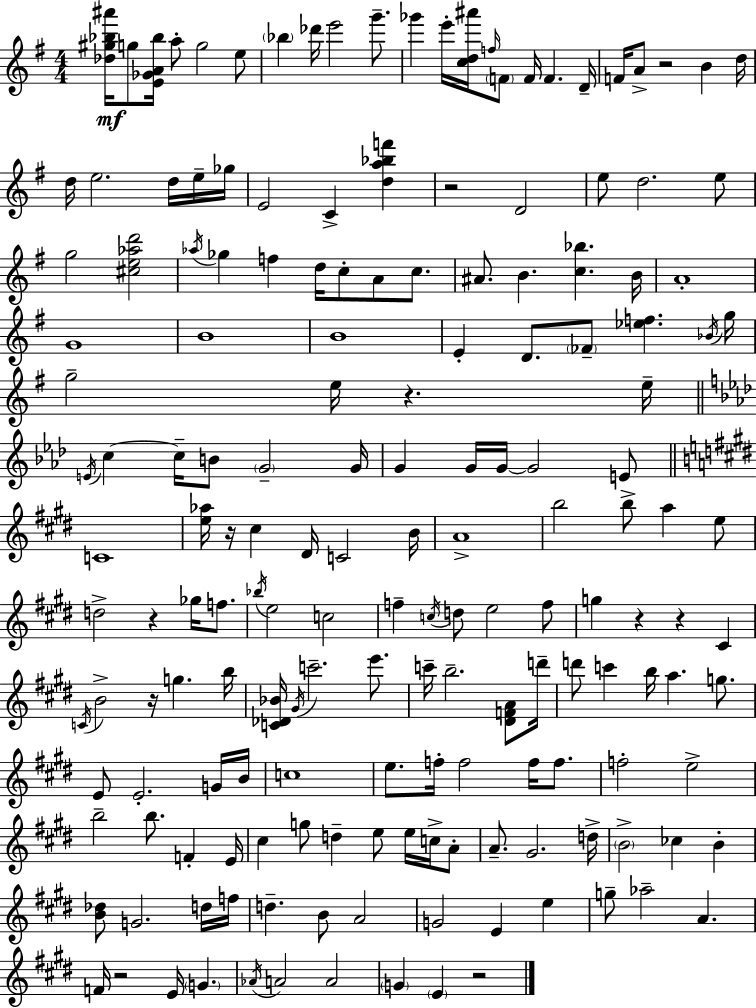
{
  \clef treble
  \numericTimeSignature
  \time 4/4
  \key e \minor
  <des'' gis'' bes'' ais'''>16\mf g''8 <e' ges' a' bes''>16 a''8-. g''2 e''8 | \parenthesize bes''4 des'''16 e'''2 g'''8.-- | ges'''4 e'''16-. <c'' d'' ais'''>16 \grace { f''16 } \parenthesize f'8 f'16 f'4. d'16-- | f'16 a'8-> r2 b'4 d''16 | \break d''16 e''2. d''16 e''16-- ges''16 | e'2 c'4-> <d'' a'' bes'' f'''>4 | r2 d'2 | e''8 d''2. e''8 | \break g''2 <cis'' e'' aes'' d'''>2 | \acciaccatura { aes''16 } ges''4 f''4 d''16 c''8-. a'8 c''8. | ais'8. b'4. <c'' bes''>4. b'16 | a'1-. | \break g'1 | b'1 | b'1 | e'4-. d'8. \parenthesize fes'8-- <ees'' f''>4. \acciaccatura { bes'16 } g''16 | \break g''2-- e''16 r4. e''16-- | \bar "||" \break \key f \minor \acciaccatura { e'16 } c''4~ c''16-- b'8 \parenthesize g'2-- g'16 | g'4 g'16 g'16~ g'2 e'8 | \bar "||" \break \key e \major c'1 | <e'' aes''>16 r16 cis''4 dis'16 c'2 b'16 | a'1-> | b''2 b''8-> a''4 e''8 | \break d''2-> r4 ges''16 f''8. | \acciaccatura { bes''16 } e''2 c''2 | f''4-- \acciaccatura { c''16 } d''8 e''2 f''8 | g''4 r4 r4 cis'4 | \break \acciaccatura { c'16 } b'2-> r16 g''4. b''16 | <c' des' bes'>16 \acciaccatura { gis'16 } c'''2.-- e'''8. | c'''16-- b''2.-- <dis' f' a'>8 d'''16-- | d'''8 c'''4 b''16 a''4. g''8. | \break e'8 e'2.-. g'16 b'16 | c''1 | e''8. f''16-. f''2 f''16 f''8. | f''2-. e''2-> | \break b''2-- b''8. f'4-. e'16 | cis''4 g''8 d''4-- e''8 e''16 c''16-> a'8-. | a'8.-- gis'2. d''16-> | \parenthesize b'2-> ces''4 b'4-. | \break <b' des''>8 g'2. d''16 f''16 | d''4.-- b'8 a'2 | g'2 e'4 e''4 | g''8-- aes''2-- a'4. | \break f'16 r2 e'16 \parenthesize g'4. | \acciaccatura { aes'16 } a'2 a'2 | \parenthesize g'4 \parenthesize e'4 r2 | \bar "|."
}